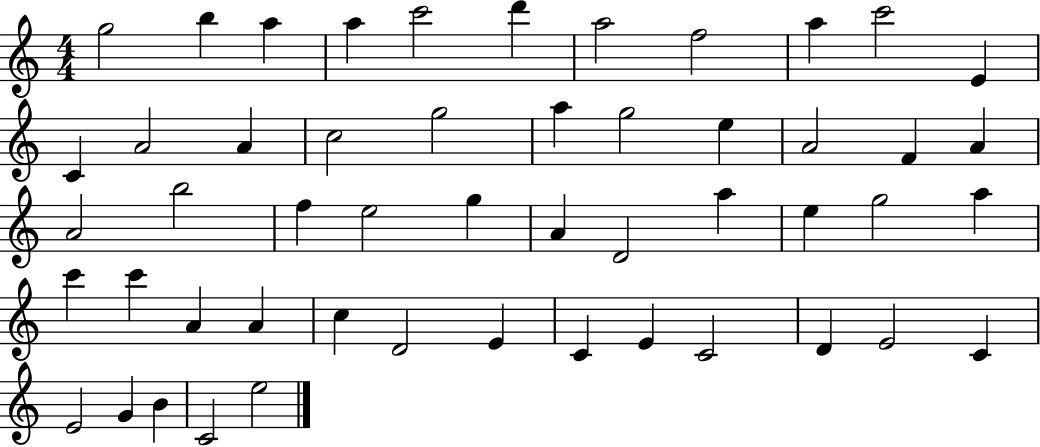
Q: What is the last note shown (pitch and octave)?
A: E5